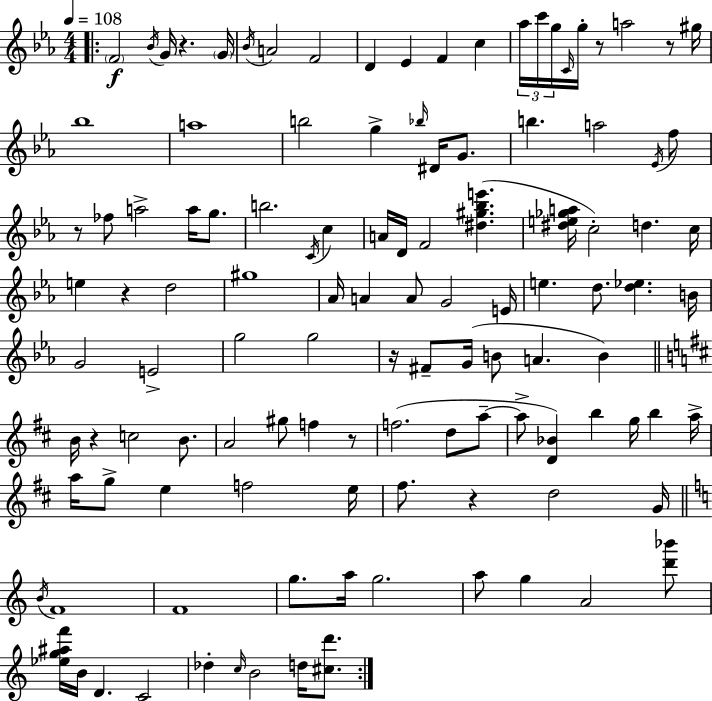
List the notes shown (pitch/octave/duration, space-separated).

F4/h {Bb4/s} G4/s R/q. G4/s {Bb4/s} A4/h F4/h D4/q Eb4/q F4/q C5/q 3(Ab5/s C6/s G5/s) {C4/s} G5/s R/e A5/h R/e G#5/s Bb5/w A5/w B5/h G5/q {Bb5/s} D#4/s G4/e. B5/q. A5/h {Eb4/s} F5/e R/e Fb5/e A5/h A5/s G5/e. B5/h. {C4/s} C5/q A4/s D4/s F4/h [D#5,G#5,Bb5,E6]/q. [D#5,E5,Gb5,A5]/s C5/h D5/q. C5/s E5/q R/q D5/h G#5/w Ab4/s A4/q A4/e G4/h E4/s E5/q. D5/e. [D5,Eb5]/q. B4/s G4/h E4/h G5/h G5/h R/s F#4/e G4/s B4/e A4/q. B4/q B4/s R/q C5/h B4/e. A4/h G#5/e F5/q R/e F5/h. D5/e A5/e A5/e [D4,Bb4]/q B5/q G5/s B5/q A5/s A5/s G5/e E5/q F5/h E5/s F#5/e. R/q D5/h G4/s {B4/s} F4/w F4/w G5/e. A5/s G5/h. A5/e G5/q A4/h [D6,Bb6]/e [Eb5,G5,A#5,F6]/s B4/s D4/q. C4/h Db5/q {C5/s} B4/h D5/s [C#5,D6]/e.